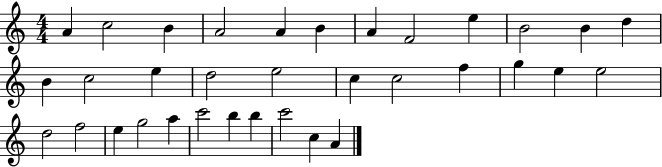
{
  \clef treble
  \numericTimeSignature
  \time 4/4
  \key c \major
  a'4 c''2 b'4 | a'2 a'4 b'4 | a'4 f'2 e''4 | b'2 b'4 d''4 | \break b'4 c''2 e''4 | d''2 e''2 | c''4 c''2 f''4 | g''4 e''4 e''2 | \break d''2 f''2 | e''4 g''2 a''4 | c'''2 b''4 b''4 | c'''2 c''4 a'4 | \break \bar "|."
}